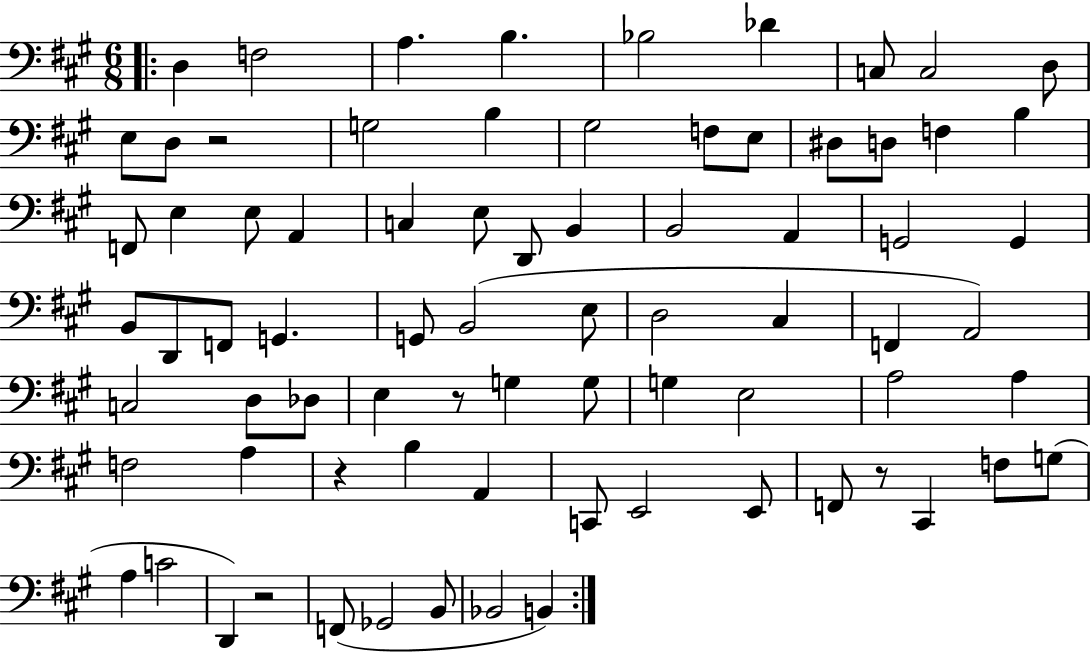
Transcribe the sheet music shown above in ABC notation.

X:1
T:
M:6/8
L:1/8
K:A clef=bass
|: D,2 =F,4 | A,3 B,3 | _B,4 _D2 | =C, =C,4 D, |
E, D, z4 | =G,4 B,2 | G,4 =F, E, | ^D, =D, =F,2 B,2 |
=F,, E,2 E, A,,2 | =C,2 E, D,, B,,2 | B,,4 A,,2 | =G,,4 =G,,2 |
B,, D,, =F,, =G,,3 | =G,, (B,,4 E, | D,4 C,2 | =F,,2 A,,4) |
=C,4 D, _D, | E,2 z =G,2 =G, | =G,2 E,4 | A,4 A,2 |
=F,4 A,2 | z2 B,2 A,,2 | =C,, E,,4 E,, | =F,, z C,,2 =F, (=G, |
A,2 =C4 | D,,2) z4 | (=F,, _G,,4 B,, | _B,,4 =B,,2) :|